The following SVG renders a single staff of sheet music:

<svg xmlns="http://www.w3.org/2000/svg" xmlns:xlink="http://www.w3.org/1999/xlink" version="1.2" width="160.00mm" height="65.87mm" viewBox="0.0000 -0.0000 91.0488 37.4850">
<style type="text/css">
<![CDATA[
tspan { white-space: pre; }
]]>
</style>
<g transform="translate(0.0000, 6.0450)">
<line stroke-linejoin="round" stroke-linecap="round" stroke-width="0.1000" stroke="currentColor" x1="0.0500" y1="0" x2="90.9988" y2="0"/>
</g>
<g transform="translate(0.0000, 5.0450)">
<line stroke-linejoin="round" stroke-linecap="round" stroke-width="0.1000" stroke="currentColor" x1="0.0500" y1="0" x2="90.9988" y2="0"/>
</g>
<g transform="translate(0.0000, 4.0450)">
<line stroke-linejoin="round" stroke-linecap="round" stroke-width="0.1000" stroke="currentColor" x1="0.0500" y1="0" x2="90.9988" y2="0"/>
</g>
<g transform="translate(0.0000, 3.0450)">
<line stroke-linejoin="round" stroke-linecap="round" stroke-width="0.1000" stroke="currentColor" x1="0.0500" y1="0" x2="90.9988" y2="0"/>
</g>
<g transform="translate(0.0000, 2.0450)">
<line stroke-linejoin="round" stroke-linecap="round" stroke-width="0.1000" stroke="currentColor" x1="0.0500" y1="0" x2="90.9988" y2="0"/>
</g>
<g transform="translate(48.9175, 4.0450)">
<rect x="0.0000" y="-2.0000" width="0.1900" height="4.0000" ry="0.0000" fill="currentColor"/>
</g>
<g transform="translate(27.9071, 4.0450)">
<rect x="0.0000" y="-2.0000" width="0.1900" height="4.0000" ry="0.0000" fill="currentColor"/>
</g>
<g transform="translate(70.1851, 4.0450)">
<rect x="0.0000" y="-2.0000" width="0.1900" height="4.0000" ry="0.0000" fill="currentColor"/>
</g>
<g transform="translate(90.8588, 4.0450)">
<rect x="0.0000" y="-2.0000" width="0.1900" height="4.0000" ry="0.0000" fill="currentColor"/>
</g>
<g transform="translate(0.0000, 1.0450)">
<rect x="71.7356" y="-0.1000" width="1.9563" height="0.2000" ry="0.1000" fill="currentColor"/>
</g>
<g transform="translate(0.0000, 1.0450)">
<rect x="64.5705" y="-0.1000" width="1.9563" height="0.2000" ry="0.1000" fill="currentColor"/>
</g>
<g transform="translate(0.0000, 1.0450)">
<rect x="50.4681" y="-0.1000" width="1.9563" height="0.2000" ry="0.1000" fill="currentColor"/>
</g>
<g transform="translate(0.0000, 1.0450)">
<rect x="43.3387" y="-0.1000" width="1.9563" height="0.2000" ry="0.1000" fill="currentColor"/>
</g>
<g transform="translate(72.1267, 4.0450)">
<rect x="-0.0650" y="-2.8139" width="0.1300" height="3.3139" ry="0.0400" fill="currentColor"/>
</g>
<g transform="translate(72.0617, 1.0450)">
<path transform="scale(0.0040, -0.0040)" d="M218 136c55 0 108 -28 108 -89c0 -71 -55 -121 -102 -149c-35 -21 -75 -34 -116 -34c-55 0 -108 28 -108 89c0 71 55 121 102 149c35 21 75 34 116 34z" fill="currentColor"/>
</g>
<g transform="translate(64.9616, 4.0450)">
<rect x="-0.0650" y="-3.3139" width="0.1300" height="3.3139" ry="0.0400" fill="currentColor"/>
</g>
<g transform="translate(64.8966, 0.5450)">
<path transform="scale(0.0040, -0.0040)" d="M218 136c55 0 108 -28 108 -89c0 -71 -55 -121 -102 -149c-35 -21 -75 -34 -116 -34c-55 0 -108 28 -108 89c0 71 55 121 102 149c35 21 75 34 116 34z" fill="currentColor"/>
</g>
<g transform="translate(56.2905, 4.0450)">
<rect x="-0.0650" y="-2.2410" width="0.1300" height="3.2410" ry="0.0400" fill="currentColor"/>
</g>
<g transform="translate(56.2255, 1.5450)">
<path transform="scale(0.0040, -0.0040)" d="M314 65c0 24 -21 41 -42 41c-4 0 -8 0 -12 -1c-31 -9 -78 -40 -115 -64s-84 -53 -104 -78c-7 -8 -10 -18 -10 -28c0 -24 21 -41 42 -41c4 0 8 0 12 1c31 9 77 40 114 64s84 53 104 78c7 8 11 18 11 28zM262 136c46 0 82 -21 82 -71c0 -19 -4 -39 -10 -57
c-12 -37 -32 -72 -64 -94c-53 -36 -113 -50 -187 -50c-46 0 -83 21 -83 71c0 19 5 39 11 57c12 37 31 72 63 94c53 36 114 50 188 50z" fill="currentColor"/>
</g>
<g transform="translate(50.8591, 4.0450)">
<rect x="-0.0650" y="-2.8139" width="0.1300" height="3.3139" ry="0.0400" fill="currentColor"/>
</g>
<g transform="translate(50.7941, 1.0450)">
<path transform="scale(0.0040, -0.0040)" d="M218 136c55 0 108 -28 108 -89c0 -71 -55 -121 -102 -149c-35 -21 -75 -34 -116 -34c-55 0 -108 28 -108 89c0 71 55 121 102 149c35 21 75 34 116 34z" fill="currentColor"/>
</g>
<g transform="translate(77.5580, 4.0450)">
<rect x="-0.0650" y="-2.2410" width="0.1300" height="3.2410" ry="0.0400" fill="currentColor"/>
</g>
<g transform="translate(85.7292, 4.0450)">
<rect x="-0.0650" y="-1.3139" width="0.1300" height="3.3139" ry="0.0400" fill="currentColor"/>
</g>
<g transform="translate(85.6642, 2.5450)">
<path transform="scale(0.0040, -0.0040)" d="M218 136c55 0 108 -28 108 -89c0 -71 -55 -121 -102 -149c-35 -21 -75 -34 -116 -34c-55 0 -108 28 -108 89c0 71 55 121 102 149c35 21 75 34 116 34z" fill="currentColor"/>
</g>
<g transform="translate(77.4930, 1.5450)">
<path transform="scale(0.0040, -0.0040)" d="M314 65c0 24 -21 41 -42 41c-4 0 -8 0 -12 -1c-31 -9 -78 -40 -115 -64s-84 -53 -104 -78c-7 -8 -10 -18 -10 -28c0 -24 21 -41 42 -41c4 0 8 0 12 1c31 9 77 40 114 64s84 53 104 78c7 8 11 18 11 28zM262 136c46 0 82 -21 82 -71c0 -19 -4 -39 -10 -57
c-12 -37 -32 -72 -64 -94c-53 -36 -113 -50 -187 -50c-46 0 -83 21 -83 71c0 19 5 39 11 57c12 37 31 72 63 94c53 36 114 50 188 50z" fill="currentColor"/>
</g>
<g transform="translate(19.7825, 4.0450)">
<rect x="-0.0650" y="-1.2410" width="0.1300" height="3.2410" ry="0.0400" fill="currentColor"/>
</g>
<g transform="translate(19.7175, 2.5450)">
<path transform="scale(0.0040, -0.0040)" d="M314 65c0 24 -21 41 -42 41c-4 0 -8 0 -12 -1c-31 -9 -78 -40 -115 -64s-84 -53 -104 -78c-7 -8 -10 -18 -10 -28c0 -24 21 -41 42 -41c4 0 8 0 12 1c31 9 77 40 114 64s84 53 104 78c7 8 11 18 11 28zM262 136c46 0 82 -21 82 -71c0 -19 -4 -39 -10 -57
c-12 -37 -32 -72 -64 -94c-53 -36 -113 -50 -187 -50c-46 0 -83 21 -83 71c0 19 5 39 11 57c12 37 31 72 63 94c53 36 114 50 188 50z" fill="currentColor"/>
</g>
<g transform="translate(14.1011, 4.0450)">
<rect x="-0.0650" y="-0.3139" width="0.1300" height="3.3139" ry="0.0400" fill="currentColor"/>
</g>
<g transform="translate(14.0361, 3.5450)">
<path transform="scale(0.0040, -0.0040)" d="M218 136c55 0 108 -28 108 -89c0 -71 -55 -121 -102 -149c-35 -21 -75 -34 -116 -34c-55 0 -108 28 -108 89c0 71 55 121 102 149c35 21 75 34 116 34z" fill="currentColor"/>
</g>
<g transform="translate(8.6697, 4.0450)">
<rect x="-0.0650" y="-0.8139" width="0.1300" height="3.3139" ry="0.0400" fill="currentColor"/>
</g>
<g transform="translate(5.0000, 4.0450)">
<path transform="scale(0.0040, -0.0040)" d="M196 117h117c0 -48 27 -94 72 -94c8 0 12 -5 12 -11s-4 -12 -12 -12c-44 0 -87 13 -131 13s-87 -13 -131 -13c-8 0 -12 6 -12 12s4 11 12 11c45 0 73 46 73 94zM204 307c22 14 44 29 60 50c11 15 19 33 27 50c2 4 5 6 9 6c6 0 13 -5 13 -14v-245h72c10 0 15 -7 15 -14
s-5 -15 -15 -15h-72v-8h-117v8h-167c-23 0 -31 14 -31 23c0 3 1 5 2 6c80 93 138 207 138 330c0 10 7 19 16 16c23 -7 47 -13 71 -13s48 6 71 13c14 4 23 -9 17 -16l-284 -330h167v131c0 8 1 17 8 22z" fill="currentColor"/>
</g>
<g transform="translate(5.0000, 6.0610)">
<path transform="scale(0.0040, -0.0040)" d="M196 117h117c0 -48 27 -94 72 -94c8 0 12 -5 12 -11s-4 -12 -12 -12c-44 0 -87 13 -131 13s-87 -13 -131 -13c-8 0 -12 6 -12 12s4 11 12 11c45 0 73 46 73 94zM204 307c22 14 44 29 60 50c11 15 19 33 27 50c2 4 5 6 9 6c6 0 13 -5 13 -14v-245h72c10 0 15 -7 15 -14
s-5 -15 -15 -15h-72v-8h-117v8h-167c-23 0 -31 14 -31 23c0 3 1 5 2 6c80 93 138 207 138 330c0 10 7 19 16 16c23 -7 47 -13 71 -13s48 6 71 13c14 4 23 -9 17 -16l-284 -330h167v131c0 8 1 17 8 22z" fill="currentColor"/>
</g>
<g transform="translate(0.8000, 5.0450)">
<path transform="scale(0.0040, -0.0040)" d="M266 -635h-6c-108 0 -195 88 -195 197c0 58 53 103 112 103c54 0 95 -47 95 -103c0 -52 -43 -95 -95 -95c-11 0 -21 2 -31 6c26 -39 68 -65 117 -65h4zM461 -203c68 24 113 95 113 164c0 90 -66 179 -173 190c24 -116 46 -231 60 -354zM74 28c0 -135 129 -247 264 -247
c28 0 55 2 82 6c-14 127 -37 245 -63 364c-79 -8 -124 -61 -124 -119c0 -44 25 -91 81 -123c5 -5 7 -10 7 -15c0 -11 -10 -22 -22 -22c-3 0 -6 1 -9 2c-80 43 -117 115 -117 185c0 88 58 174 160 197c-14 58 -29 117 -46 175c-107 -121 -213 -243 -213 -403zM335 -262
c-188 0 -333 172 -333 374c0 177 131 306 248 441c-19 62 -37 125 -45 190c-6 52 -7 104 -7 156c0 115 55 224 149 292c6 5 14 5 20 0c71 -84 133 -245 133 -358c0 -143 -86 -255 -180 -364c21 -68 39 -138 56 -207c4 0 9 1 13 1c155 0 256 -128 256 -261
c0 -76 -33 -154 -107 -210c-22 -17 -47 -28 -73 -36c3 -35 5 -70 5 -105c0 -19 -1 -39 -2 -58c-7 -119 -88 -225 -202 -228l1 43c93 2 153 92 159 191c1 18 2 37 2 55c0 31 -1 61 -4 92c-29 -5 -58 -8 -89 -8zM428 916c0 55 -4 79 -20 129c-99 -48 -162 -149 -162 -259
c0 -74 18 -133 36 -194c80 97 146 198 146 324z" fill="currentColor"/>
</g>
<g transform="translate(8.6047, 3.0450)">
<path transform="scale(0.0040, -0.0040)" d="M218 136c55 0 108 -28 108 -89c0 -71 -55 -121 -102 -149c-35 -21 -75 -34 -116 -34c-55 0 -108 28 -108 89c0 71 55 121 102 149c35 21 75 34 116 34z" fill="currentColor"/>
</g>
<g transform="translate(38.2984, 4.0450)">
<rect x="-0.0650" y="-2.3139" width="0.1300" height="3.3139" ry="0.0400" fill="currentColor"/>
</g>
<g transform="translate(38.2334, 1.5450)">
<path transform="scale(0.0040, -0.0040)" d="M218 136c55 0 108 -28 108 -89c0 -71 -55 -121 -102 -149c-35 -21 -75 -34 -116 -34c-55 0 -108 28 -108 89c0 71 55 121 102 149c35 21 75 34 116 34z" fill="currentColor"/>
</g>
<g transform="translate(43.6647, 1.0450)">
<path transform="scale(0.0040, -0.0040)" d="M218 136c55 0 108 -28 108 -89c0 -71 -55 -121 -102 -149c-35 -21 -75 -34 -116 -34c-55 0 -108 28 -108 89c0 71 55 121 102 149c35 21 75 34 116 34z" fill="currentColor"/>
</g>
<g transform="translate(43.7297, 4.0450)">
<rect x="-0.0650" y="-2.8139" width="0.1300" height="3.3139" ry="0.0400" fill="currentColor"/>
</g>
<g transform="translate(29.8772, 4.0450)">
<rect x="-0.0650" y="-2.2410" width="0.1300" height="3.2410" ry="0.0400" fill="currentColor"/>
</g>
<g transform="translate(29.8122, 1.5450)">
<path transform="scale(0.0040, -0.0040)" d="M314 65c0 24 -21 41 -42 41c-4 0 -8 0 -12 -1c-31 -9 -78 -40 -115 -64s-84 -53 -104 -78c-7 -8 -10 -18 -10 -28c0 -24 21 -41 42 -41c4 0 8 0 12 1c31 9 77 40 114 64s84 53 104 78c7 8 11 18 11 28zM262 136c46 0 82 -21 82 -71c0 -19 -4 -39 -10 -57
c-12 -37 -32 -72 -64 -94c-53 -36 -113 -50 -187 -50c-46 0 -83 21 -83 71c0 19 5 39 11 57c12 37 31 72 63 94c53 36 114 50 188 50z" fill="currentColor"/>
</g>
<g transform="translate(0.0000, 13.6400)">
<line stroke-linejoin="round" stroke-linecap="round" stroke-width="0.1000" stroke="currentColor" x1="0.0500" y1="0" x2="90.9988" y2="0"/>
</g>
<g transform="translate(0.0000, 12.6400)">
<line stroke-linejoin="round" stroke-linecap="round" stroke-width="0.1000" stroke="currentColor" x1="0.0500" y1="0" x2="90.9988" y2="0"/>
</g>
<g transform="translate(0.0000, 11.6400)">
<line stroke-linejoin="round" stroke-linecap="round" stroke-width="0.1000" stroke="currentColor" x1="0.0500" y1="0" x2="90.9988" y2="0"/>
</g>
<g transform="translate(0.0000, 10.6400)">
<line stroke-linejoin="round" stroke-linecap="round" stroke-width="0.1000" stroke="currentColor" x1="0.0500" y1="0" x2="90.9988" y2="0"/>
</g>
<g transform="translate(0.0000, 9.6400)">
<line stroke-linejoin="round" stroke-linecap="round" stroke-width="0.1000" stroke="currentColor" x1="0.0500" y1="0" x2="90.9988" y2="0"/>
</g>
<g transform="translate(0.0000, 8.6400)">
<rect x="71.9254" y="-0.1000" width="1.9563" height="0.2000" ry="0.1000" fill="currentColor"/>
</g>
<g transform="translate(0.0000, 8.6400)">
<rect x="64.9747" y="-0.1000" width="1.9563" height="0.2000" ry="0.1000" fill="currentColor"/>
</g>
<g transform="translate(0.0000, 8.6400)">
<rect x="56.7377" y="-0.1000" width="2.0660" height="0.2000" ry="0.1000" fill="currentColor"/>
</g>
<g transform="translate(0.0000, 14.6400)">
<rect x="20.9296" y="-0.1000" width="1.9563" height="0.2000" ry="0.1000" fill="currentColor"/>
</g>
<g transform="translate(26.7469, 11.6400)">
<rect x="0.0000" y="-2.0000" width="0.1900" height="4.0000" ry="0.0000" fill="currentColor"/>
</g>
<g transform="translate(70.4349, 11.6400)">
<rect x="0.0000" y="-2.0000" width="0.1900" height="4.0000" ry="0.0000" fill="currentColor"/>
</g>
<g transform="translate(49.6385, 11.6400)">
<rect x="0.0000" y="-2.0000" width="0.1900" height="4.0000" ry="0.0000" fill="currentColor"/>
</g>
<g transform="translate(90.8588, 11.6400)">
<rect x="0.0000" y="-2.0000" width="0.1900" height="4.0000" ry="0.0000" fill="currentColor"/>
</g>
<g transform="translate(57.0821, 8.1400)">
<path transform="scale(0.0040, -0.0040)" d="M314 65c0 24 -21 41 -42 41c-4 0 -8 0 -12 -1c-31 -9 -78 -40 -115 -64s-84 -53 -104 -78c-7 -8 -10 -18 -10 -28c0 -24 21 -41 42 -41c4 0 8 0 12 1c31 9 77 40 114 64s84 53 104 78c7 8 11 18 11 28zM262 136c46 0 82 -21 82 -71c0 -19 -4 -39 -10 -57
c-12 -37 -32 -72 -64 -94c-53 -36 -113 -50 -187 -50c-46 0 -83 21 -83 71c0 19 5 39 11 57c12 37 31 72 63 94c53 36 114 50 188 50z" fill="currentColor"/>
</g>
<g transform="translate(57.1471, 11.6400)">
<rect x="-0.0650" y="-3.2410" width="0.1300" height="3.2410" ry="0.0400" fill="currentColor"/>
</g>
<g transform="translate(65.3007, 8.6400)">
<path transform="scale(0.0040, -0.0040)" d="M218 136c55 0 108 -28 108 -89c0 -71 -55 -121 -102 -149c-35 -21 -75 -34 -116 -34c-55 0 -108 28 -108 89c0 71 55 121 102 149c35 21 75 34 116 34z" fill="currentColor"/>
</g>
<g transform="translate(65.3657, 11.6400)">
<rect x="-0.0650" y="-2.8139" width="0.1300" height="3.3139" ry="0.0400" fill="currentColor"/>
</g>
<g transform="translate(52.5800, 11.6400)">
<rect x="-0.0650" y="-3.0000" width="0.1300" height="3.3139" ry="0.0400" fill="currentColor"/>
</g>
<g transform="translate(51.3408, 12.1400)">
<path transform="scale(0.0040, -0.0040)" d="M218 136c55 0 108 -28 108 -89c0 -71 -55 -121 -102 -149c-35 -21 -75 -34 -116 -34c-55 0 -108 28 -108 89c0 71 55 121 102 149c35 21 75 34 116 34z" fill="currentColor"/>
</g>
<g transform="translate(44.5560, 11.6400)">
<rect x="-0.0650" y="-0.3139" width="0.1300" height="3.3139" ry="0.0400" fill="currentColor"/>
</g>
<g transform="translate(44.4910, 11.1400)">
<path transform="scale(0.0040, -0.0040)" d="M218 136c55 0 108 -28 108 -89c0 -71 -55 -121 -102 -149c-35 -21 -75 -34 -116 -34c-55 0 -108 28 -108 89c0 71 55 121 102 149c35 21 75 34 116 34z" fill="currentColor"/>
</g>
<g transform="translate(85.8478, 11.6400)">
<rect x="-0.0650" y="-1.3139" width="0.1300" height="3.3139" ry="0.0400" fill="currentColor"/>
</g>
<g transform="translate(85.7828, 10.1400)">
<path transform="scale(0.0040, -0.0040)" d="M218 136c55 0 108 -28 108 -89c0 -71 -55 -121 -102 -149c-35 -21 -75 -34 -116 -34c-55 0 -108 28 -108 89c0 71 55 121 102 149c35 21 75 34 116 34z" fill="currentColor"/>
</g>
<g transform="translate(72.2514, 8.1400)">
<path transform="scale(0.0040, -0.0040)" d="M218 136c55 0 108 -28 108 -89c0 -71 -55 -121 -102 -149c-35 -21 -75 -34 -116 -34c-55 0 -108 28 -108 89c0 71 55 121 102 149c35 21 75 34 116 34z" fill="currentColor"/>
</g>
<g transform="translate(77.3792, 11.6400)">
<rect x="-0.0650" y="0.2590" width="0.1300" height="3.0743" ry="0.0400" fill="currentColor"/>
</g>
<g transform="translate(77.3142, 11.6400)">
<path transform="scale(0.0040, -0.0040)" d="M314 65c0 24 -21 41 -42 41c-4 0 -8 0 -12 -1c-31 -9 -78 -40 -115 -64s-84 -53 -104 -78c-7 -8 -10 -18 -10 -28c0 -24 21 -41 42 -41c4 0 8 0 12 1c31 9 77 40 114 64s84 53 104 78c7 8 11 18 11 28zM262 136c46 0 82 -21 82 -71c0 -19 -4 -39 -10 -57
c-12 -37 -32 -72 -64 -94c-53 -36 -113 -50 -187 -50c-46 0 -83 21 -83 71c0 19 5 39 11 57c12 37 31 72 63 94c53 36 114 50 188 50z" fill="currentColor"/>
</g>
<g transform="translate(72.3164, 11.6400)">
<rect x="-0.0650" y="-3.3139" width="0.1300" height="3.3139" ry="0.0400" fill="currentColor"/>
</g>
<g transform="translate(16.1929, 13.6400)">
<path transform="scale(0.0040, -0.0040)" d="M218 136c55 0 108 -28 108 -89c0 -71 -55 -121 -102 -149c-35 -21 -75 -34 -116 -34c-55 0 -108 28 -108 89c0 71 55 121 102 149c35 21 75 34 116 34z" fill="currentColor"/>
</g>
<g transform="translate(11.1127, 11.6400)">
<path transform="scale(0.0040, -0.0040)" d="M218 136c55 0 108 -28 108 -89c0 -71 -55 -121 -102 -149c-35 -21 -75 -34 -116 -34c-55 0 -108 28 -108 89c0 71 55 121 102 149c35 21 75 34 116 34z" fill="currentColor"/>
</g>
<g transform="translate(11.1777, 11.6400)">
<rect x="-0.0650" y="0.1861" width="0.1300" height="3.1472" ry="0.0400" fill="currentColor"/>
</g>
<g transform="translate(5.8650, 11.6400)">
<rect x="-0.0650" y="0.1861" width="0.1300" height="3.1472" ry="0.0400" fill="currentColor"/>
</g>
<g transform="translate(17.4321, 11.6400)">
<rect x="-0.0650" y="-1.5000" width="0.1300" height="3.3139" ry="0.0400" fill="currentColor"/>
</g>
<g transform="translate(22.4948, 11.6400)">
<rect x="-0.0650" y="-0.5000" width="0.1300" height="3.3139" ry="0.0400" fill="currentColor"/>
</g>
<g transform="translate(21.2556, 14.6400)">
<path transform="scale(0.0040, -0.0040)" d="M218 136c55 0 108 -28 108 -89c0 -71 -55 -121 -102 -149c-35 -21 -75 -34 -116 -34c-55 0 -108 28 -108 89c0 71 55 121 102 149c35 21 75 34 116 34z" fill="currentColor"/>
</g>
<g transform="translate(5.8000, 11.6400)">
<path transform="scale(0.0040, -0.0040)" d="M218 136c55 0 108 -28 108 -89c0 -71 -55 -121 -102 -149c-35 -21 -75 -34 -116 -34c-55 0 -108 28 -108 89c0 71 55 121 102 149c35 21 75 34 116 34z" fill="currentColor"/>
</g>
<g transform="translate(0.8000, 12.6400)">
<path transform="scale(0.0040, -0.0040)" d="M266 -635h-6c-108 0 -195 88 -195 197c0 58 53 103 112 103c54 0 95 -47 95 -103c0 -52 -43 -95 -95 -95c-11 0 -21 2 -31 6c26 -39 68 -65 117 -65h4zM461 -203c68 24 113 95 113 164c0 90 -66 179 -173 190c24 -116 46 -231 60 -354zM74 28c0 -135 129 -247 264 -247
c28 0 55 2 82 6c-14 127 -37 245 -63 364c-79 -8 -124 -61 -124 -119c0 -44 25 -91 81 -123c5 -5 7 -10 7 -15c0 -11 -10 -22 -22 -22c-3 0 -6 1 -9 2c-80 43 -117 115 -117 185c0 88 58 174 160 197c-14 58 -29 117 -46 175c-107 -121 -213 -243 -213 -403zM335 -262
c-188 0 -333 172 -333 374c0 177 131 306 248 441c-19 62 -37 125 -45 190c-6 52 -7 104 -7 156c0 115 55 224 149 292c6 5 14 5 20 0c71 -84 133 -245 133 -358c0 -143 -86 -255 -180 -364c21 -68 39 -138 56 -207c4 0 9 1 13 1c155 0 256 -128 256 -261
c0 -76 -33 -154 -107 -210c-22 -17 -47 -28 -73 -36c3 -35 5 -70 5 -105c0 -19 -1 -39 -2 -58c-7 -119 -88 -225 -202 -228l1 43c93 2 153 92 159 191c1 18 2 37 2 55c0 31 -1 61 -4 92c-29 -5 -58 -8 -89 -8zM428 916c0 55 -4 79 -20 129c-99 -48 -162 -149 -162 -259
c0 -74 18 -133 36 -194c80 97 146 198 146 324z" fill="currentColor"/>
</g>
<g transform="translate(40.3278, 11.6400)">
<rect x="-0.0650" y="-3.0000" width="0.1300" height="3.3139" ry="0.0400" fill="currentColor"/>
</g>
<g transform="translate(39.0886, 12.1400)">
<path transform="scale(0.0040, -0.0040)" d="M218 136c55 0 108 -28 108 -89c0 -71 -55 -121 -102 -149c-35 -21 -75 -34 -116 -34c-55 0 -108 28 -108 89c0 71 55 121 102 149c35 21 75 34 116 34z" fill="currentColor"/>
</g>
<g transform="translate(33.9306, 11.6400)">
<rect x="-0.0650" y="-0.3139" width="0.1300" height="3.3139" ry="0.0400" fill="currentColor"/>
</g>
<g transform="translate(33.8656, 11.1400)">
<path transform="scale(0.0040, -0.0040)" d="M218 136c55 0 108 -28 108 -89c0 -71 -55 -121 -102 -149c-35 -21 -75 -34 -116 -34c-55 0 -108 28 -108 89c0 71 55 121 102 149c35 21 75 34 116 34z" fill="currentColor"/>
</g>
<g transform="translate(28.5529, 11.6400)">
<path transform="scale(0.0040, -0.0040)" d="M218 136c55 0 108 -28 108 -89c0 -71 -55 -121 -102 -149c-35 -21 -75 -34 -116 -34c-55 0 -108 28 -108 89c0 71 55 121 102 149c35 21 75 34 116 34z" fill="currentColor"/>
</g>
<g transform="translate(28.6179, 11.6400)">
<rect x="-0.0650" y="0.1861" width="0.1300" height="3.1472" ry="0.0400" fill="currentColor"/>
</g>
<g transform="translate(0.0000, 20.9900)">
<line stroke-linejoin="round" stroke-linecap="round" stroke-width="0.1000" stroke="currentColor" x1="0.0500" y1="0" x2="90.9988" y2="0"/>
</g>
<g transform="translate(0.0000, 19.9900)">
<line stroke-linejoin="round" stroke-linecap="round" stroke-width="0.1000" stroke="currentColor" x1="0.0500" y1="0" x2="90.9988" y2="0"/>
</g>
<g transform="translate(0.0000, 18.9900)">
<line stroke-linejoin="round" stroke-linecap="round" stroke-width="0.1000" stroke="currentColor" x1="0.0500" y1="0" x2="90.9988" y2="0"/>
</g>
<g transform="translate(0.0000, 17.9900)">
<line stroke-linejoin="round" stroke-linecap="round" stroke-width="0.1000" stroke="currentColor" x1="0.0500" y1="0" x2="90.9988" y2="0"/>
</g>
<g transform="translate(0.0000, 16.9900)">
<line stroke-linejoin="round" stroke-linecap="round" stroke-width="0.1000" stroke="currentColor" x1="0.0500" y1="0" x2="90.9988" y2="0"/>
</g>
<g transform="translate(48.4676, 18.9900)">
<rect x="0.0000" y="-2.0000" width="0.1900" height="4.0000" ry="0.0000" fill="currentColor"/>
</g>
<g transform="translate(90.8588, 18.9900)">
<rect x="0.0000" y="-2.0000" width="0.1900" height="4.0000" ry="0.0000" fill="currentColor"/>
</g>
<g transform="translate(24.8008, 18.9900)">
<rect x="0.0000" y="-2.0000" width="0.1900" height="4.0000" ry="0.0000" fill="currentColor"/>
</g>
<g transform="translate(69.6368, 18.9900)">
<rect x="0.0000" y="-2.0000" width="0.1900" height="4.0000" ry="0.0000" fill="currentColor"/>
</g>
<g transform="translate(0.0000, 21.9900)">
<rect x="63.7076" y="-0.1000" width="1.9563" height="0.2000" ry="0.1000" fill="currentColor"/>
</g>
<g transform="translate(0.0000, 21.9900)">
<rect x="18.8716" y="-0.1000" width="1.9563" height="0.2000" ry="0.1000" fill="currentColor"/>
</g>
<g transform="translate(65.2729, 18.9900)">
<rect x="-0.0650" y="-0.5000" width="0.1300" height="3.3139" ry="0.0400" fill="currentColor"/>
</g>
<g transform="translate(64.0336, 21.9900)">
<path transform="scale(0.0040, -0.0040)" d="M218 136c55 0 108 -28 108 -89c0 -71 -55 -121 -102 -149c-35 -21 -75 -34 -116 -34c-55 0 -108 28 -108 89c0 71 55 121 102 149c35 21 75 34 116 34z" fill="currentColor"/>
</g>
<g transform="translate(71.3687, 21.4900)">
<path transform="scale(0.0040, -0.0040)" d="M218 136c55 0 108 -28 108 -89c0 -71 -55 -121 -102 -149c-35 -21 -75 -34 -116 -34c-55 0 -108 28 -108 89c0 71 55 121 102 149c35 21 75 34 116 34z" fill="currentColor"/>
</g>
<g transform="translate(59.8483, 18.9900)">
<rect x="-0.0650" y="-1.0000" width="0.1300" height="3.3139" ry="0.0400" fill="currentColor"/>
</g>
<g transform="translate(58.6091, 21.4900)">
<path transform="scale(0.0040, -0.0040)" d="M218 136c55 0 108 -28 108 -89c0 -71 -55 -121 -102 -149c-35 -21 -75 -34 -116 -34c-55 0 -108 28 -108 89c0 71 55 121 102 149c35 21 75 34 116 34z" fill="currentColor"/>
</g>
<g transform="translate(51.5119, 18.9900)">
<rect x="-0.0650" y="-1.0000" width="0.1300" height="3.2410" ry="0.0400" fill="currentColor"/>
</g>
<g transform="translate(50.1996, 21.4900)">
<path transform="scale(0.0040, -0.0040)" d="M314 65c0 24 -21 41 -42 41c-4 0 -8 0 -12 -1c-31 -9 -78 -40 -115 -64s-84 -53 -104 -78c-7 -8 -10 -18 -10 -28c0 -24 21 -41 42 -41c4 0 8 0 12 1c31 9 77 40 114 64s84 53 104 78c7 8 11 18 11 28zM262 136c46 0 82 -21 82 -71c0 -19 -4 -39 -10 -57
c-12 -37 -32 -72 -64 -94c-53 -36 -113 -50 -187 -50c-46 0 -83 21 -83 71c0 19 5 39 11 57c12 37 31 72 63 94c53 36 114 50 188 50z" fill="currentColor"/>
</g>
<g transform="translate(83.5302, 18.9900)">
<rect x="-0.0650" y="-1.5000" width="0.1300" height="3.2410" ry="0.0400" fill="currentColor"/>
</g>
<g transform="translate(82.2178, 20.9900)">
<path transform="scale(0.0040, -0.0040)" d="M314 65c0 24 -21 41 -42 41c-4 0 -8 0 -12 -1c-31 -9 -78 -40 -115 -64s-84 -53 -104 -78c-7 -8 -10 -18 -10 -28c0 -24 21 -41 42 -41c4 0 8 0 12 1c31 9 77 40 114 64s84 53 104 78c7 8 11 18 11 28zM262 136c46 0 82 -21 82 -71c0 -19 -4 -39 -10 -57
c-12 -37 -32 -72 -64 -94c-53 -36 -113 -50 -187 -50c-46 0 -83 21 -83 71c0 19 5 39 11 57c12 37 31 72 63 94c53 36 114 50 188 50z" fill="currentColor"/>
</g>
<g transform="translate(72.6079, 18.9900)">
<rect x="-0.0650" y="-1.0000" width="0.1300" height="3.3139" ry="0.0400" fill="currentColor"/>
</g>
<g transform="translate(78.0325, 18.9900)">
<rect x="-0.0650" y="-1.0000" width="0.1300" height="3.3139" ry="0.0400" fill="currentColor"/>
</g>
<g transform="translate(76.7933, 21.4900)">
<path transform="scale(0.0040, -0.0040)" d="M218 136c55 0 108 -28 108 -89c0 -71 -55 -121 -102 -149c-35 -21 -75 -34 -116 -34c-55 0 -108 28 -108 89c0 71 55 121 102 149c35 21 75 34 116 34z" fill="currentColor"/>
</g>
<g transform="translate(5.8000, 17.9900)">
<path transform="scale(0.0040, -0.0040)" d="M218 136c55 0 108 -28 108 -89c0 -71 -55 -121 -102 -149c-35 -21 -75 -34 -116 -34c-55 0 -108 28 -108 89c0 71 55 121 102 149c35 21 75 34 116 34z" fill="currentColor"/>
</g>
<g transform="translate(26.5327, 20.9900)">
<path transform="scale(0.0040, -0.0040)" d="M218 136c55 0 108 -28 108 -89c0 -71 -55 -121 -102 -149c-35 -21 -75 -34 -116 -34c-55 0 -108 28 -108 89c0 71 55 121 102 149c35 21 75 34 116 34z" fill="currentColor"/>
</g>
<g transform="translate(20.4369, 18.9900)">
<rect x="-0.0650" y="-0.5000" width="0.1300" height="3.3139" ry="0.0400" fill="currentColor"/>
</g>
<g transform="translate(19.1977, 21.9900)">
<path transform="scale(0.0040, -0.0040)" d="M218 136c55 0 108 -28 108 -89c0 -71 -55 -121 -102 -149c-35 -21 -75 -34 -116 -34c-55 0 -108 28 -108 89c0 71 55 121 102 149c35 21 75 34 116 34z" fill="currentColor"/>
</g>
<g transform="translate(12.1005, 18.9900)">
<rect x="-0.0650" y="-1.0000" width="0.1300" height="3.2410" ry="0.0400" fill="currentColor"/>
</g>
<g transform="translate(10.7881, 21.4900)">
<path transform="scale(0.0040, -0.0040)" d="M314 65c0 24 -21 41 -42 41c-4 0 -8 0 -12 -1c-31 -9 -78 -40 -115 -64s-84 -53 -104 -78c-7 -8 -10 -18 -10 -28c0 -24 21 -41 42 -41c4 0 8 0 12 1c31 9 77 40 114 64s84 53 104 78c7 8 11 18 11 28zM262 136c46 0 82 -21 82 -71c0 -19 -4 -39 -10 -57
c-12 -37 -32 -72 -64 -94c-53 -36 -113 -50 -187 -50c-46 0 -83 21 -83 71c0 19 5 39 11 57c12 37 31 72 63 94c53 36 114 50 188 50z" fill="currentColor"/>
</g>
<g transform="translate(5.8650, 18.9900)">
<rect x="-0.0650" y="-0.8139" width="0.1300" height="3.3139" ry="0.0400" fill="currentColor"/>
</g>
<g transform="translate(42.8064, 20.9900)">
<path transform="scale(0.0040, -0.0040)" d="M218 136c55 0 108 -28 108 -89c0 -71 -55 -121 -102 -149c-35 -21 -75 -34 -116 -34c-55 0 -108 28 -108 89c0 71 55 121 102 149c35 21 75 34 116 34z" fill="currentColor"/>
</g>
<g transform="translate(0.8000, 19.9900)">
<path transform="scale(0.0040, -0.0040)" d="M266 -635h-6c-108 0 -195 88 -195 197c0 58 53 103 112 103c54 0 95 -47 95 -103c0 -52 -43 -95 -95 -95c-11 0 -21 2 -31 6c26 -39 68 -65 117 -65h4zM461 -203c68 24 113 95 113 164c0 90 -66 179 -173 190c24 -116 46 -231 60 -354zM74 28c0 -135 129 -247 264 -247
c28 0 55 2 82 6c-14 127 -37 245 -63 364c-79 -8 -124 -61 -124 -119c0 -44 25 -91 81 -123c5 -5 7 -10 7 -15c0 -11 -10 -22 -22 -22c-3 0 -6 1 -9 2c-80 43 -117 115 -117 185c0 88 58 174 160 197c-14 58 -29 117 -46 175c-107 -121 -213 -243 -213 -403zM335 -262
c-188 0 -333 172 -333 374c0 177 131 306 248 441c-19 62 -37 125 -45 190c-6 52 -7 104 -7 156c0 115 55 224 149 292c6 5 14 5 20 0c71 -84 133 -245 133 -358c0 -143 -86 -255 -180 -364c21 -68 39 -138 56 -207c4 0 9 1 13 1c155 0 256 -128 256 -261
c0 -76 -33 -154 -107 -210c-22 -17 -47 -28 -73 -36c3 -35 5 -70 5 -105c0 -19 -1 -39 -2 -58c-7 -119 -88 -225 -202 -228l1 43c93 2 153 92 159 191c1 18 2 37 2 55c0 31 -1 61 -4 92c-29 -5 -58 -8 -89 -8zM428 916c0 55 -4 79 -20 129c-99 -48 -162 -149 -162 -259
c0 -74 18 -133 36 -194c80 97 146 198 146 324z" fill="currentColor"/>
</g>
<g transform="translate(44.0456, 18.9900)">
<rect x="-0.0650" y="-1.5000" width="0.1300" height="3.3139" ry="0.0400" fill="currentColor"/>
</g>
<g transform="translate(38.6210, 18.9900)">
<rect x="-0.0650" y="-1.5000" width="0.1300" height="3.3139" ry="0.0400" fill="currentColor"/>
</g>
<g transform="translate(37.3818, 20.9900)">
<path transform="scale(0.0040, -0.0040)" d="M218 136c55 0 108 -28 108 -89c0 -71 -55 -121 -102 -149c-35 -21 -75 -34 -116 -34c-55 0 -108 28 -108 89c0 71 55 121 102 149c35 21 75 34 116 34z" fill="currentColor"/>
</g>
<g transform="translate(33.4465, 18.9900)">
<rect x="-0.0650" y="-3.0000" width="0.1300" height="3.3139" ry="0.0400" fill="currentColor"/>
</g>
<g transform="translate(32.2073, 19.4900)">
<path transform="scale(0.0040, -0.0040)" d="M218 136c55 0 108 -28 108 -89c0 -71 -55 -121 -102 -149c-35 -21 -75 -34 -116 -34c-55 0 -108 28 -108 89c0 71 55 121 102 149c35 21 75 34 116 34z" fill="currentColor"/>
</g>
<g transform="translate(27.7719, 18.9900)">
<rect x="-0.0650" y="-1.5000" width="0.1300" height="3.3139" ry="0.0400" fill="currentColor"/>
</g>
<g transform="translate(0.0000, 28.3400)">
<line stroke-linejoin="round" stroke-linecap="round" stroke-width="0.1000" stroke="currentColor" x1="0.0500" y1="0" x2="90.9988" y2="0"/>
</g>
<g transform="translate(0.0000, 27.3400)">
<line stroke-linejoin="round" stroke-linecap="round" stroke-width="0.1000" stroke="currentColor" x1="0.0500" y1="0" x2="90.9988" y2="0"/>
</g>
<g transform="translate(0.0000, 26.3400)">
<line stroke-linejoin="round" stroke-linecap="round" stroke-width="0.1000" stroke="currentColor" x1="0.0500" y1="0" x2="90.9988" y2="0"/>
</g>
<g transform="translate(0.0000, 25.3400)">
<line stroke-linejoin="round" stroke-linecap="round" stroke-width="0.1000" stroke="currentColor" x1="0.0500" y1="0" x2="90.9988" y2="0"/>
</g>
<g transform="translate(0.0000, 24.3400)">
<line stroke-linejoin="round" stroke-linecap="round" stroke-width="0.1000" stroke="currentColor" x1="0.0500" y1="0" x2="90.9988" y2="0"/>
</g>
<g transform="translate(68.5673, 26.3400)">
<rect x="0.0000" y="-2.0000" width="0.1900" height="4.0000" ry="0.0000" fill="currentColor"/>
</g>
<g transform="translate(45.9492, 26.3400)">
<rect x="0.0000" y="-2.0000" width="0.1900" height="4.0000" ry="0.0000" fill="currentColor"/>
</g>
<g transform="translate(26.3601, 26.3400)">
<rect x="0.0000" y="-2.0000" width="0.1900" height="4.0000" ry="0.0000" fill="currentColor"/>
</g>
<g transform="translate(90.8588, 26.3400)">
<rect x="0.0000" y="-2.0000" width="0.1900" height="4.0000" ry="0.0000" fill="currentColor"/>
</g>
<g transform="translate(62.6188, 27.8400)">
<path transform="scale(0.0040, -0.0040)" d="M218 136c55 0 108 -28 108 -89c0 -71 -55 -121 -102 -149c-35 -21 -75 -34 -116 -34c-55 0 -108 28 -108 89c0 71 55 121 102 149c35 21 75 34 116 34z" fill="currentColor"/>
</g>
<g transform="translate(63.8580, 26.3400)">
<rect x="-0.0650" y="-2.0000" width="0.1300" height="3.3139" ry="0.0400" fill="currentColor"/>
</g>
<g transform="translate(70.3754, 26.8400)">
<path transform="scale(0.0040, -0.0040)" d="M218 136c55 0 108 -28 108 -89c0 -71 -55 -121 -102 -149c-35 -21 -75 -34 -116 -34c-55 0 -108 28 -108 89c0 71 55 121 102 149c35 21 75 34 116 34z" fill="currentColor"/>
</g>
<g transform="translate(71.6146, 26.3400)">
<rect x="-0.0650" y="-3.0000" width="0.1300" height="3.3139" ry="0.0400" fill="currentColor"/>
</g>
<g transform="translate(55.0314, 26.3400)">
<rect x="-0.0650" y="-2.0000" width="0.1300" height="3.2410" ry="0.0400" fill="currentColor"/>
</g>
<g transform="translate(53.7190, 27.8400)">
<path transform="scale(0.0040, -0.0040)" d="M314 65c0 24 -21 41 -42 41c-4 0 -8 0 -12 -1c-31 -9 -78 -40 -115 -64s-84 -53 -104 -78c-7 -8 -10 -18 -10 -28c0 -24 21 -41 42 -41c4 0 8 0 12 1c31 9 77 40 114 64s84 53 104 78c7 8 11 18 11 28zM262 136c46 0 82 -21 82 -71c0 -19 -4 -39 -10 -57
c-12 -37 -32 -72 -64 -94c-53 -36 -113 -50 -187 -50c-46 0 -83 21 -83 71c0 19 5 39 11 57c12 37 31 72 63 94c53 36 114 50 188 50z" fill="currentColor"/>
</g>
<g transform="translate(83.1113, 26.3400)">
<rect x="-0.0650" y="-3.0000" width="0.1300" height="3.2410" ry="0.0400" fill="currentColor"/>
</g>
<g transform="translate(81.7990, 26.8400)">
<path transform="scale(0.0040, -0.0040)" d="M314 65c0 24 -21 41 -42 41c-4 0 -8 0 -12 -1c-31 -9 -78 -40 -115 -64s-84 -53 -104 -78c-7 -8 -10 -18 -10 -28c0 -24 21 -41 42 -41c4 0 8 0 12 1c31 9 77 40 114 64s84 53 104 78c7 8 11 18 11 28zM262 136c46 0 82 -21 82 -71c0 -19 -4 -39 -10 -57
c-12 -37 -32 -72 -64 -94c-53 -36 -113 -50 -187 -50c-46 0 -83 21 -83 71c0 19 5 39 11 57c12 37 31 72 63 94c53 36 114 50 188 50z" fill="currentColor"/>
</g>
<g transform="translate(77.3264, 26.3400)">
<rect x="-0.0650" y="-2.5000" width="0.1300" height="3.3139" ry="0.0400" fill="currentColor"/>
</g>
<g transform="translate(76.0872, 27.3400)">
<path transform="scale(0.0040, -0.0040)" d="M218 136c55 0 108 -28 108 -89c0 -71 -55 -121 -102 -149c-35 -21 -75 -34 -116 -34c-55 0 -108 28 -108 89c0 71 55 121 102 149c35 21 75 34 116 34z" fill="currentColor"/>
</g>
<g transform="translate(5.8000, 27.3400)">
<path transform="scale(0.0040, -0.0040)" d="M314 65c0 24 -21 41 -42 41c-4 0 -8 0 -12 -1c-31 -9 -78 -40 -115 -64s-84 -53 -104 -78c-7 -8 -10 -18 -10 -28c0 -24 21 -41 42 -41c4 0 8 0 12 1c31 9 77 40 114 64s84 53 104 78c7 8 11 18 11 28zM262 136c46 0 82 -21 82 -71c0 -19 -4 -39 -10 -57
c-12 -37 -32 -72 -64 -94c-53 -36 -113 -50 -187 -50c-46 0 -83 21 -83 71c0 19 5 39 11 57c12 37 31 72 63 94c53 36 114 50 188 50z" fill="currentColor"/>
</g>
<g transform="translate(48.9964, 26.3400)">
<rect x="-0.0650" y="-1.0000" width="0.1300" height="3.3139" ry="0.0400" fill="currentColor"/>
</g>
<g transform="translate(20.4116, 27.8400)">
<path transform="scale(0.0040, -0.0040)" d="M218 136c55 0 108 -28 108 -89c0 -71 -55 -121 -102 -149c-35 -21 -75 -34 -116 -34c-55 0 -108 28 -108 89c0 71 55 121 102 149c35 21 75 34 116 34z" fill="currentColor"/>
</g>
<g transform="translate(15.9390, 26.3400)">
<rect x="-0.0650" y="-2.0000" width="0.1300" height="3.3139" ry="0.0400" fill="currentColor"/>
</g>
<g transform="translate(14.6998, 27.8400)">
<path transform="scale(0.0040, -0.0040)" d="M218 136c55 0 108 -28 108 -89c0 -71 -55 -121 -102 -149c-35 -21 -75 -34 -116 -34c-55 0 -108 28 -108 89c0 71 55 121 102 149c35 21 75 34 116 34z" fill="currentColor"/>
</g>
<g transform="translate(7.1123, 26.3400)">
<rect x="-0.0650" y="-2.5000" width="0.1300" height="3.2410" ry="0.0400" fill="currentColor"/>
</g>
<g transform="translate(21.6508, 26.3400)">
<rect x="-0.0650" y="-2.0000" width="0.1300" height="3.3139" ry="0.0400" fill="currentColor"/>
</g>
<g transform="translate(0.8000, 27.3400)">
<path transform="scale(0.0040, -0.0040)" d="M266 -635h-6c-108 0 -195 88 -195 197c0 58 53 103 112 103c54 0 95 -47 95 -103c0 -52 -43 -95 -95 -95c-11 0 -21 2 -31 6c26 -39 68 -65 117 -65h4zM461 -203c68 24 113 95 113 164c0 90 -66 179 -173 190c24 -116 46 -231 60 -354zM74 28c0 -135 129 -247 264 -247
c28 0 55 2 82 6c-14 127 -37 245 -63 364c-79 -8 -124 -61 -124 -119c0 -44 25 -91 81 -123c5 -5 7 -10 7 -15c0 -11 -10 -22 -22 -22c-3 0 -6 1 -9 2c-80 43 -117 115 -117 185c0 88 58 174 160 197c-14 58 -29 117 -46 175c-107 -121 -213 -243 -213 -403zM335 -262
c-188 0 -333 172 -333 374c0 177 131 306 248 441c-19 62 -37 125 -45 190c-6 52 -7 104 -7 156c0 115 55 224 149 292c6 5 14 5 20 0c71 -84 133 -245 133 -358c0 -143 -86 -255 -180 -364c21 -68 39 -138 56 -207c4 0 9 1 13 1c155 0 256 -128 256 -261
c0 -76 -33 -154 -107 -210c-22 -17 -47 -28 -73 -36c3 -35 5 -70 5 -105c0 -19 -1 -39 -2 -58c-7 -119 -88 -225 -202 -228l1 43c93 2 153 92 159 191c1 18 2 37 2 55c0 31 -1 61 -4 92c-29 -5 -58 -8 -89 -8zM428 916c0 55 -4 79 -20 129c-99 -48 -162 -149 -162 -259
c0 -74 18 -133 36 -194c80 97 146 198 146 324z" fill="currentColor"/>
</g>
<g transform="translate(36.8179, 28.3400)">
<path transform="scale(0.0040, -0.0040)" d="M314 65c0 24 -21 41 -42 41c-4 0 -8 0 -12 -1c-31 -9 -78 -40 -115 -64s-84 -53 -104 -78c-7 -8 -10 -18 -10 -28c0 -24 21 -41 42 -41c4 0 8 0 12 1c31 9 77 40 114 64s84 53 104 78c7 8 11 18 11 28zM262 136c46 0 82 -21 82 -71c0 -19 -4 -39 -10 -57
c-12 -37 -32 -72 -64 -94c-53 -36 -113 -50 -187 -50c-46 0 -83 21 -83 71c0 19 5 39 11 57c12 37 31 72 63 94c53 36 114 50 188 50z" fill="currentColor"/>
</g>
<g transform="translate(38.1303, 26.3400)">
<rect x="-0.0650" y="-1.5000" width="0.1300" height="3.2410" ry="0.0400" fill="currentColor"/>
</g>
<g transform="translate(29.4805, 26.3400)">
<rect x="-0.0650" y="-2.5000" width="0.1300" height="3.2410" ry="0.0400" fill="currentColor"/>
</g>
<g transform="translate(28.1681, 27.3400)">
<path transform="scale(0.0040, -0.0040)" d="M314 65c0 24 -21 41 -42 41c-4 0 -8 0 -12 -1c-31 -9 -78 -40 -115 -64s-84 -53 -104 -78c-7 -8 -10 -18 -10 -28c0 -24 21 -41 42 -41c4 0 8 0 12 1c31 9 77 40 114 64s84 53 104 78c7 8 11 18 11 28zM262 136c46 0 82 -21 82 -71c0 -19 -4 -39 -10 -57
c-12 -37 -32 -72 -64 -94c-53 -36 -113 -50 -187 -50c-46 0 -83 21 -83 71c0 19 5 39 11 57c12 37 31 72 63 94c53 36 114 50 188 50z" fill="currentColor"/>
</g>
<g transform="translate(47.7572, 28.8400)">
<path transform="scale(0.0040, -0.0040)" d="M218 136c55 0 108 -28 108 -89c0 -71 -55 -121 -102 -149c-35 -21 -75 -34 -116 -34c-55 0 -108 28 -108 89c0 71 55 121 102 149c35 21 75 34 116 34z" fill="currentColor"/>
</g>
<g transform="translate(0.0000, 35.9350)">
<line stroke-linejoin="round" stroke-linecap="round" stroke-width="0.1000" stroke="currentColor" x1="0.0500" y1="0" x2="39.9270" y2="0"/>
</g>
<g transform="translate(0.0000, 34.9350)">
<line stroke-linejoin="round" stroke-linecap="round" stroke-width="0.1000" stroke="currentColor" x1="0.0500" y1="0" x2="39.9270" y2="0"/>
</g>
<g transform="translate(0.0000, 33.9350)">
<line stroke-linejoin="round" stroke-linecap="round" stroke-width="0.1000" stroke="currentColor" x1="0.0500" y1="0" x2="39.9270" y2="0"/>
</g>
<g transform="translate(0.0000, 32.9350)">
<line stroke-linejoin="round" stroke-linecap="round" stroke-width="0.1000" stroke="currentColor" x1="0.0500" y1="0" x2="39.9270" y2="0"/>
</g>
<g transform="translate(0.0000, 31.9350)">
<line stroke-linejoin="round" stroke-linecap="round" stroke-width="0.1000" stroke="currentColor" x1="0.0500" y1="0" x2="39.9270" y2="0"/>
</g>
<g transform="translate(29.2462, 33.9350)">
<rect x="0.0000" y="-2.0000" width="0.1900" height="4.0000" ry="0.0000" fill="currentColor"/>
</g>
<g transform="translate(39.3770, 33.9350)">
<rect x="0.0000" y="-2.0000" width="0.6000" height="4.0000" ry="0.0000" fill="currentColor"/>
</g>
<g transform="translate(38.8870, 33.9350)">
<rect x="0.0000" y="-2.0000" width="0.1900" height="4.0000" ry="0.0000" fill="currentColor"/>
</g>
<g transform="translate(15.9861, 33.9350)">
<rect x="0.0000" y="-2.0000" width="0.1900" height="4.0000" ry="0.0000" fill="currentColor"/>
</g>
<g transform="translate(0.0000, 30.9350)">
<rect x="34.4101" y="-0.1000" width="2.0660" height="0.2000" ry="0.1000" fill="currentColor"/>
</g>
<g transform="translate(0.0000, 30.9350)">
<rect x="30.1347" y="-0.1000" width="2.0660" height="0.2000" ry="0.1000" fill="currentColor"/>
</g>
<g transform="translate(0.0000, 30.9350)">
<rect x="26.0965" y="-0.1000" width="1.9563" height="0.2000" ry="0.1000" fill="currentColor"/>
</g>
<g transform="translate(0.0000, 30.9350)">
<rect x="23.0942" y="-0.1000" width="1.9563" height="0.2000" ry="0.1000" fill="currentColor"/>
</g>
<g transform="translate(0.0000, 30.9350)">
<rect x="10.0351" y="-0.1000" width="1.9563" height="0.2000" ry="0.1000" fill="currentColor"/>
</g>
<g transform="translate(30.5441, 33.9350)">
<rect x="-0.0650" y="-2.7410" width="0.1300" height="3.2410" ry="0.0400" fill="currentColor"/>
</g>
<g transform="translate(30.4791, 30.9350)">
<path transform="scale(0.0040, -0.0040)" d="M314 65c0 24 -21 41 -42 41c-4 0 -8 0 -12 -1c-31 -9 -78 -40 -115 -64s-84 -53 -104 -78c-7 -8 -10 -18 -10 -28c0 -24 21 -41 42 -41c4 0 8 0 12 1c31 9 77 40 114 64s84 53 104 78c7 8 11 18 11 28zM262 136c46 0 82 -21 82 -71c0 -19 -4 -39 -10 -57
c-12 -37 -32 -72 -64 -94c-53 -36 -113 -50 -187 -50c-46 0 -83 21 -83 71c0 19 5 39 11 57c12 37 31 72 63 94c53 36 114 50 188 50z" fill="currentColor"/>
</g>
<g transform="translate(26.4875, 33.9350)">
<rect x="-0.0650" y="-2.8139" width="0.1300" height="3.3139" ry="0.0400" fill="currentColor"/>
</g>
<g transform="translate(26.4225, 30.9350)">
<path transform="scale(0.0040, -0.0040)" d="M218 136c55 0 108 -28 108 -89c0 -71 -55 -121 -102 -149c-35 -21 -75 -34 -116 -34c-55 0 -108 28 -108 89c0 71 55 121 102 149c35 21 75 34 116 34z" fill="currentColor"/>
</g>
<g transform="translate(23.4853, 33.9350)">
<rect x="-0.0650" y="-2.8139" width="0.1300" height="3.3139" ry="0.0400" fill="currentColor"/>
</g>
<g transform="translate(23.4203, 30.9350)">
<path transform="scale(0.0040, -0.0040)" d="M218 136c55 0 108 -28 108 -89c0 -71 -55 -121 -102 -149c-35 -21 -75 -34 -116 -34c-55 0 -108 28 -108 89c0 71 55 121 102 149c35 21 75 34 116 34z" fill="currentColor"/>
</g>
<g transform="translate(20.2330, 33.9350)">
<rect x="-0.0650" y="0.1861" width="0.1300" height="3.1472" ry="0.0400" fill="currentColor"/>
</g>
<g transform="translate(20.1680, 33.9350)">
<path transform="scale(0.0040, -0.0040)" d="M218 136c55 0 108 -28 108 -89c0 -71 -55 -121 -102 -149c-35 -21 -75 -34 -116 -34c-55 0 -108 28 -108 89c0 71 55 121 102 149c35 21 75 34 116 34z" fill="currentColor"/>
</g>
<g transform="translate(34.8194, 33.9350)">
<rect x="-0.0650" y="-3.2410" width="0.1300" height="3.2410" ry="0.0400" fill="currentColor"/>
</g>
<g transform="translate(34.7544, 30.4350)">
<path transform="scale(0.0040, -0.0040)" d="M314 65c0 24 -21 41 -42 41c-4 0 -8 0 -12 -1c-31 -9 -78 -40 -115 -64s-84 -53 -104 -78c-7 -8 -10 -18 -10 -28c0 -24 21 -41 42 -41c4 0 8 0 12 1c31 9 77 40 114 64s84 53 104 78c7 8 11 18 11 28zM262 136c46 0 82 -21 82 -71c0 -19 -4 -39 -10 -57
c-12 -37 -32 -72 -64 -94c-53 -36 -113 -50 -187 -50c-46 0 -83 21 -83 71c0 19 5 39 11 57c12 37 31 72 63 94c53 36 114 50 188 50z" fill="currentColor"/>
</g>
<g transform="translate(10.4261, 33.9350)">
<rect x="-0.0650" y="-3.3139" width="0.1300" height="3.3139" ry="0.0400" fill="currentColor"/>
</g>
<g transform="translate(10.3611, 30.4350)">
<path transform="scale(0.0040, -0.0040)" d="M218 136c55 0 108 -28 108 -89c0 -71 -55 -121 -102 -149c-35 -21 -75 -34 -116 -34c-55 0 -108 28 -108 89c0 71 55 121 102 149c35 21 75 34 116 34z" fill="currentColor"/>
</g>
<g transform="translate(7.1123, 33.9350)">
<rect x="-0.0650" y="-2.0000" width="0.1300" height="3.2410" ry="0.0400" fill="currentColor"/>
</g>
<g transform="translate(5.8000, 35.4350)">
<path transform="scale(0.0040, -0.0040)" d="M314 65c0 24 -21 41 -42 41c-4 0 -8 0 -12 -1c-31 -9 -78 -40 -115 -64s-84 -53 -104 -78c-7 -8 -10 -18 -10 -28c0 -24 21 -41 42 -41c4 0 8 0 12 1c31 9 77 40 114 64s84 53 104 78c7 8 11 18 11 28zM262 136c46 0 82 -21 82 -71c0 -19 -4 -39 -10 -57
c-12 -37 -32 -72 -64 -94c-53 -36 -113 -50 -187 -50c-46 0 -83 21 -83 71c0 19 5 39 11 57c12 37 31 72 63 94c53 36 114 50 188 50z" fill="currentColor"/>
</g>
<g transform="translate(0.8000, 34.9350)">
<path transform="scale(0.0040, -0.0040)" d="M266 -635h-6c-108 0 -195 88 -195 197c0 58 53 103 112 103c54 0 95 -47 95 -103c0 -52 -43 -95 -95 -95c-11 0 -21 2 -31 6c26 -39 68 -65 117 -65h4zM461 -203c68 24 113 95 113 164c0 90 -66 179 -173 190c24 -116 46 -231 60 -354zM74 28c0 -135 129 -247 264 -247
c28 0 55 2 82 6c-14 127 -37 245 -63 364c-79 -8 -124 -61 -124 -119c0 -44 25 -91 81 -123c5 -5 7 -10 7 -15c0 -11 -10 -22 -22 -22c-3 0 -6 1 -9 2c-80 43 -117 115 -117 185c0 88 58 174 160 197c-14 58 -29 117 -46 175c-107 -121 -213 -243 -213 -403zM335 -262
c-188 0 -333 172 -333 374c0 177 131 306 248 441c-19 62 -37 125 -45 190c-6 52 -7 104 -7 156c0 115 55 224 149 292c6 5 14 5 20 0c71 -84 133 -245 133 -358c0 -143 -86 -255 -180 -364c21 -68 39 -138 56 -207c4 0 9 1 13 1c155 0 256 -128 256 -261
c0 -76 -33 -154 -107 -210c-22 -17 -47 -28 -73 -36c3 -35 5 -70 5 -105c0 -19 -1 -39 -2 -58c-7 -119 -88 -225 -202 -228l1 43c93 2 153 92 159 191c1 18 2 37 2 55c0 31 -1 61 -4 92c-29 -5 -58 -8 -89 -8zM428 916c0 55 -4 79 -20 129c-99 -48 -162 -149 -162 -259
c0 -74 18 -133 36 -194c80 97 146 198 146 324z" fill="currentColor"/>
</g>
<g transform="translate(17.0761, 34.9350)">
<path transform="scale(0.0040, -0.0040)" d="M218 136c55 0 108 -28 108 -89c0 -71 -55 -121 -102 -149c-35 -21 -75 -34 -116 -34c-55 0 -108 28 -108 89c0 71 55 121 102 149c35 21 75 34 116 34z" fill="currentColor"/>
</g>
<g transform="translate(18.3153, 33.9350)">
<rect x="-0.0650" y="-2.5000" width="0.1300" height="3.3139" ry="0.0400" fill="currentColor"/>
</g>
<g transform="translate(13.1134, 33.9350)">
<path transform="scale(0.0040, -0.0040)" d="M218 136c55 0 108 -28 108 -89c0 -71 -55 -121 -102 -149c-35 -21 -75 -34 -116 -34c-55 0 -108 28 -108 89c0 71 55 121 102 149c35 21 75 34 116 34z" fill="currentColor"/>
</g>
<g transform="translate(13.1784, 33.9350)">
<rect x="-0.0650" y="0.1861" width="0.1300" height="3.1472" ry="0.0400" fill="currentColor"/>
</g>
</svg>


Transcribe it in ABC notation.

X:1
T:
M:4/4
L:1/8
K:C
d2 c2 e4 | g4 g2 a2 | a2 g4 b2 | a2 g4 e2 |
B2 B2 E2 C2 | B2 c2 A2 c2 | A2 b4 a2 | b2 B4 e2 |
d2 D4 C2 | E2 A2 E2 E2 | D4 D2 C2 | D2 D2 E4 |
G4 F2 F2 | G4 E4 | D2 F4 F2 | A2 G2 A4 |
F4 b2 B2 | G2 B2 a2 a2 | a4 b4 |]